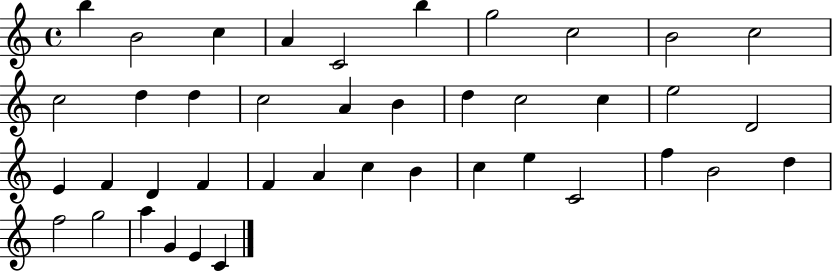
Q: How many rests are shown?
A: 0